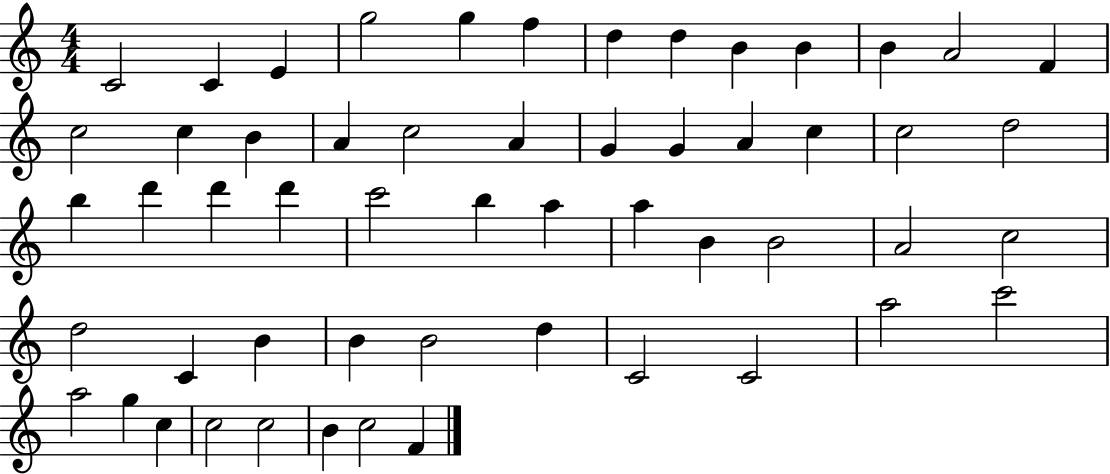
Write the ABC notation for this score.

X:1
T:
M:4/4
L:1/8
K:C
C4 C2 E2 | g4 g2 f2 | d2 d2 B2 B2 | B2 A4 F2 |
c4 c2 B2 | A2 c4 A2 | G2 G2 A2 c2 | c4 d4 |
b2 d'2 d'2 d'2 | c'4 b2 a2 | a2 B2 B4 | A4 c4 |
d4 C2 B2 | B2 B4 d2 | C4 C4 | a4 c'4 |
a4 g2 c2 | c4 c4 | B2 c4 F2 |]